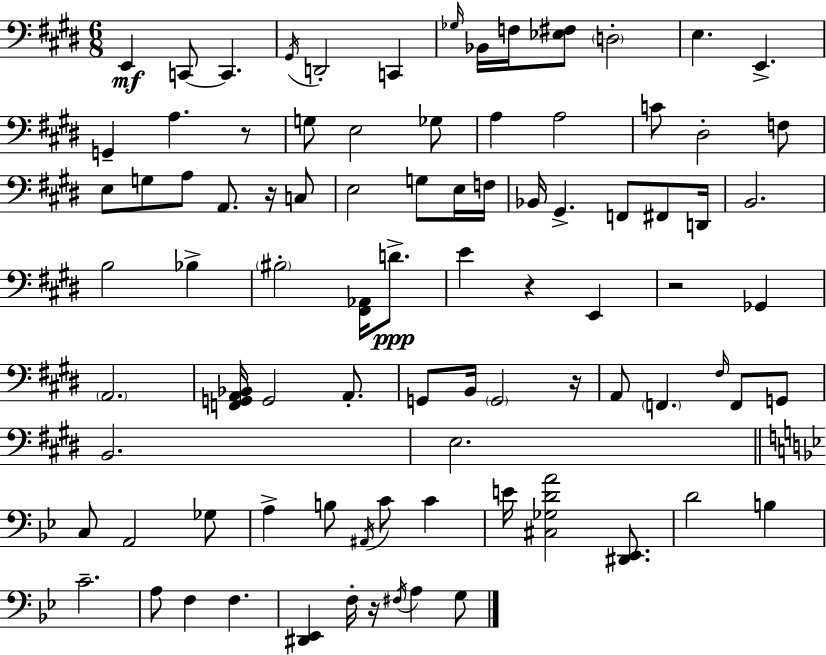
{
  \clef bass
  \numericTimeSignature
  \time 6/8
  \key e \major
  e,4\mf c,8~ c,4. | \acciaccatura { gis,16 } d,2-. c,4 | \grace { ges16 } bes,16 f16 <ees fis>8 \parenthesize d2-. | e4. e,4.-> | \break g,4-- a4. r8 | g8 e2 ges8 | a4 a2 | c'8 dis2-. f8 | \break e8 g8 a8 a,8. r16 c8 | e2 g8 e16 f16 | bes,16 gis,4.-> f,8 fis,8 d,16 | b,2. | \break b2 bes4-> | \parenthesize bis2-. <fis, aes,>16 d'8.->\ppp | e'4 r4 e,4 | r2 ges,4 | \break \parenthesize a,2. | <f, g, a, bes,>16 g,2 a,8.-. | g,8 b,16 \parenthesize g,2 r16 | a,8 \parenthesize f,4. \grace { fis16 } f,8 g,8 | \break b,2. | e2. | \bar "||" \break \key g \minor c8 a,2 ges8 | a4-> b8 \acciaccatura { ais,16 } c'8 c'4 | e'16 <cis ges d' a'>2 <dis, ees,>8. | d'2 b4 | \break c'2.-- | a8 f4 f4. | <dis, ees,>4 f16-. r16 \acciaccatura { fis16 } a4 g8 | \bar "|."
}